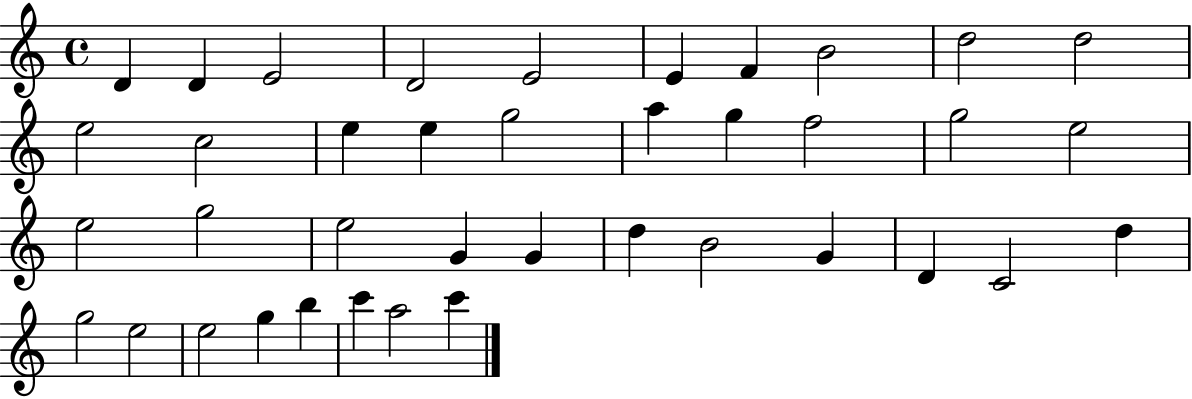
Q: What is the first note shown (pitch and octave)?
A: D4